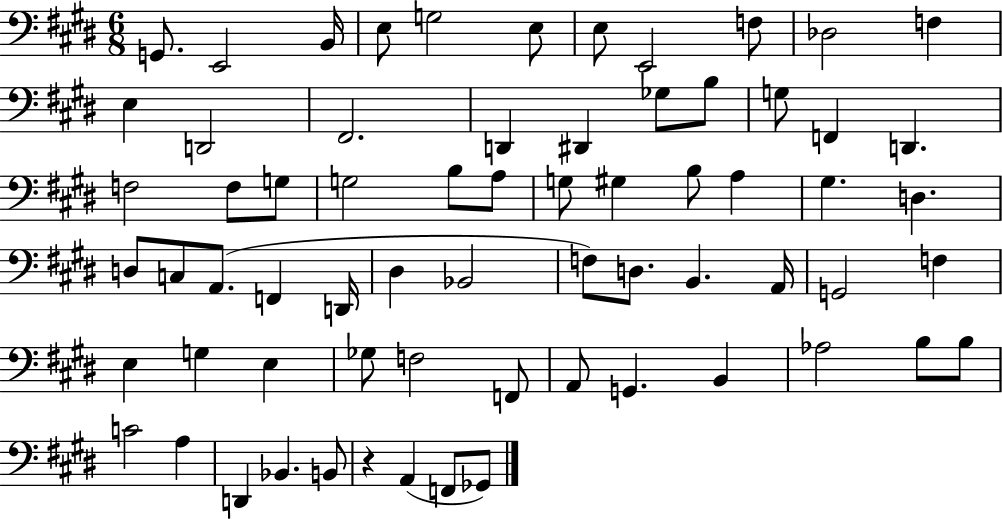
G2/e. E2/h B2/s E3/e G3/h E3/e E3/e E2/h F3/e Db3/h F3/q E3/q D2/h F#2/h. D2/q D#2/q Gb3/e B3/e G3/e F2/q D2/q. F3/h F3/e G3/e G3/h B3/e A3/e G3/e G#3/q B3/e A3/q G#3/q. D3/q. D3/e C3/e A2/e. F2/q D2/s D#3/q Bb2/h F3/e D3/e. B2/q. A2/s G2/h F3/q E3/q G3/q E3/q Gb3/e F3/h F2/e A2/e G2/q. B2/q Ab3/h B3/e B3/e C4/h A3/q D2/q Bb2/q. B2/e R/q A2/q F2/e Gb2/e